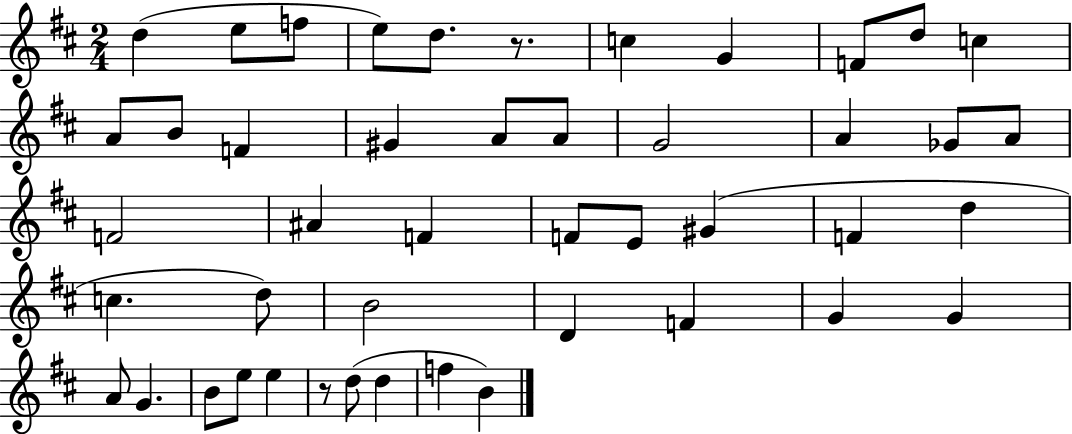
D5/q E5/e F5/e E5/e D5/e. R/e. C5/q G4/q F4/e D5/e C5/q A4/e B4/e F4/q G#4/q A4/e A4/e G4/h A4/q Gb4/e A4/e F4/h A#4/q F4/q F4/e E4/e G#4/q F4/q D5/q C5/q. D5/e B4/h D4/q F4/q G4/q G4/q A4/e G4/q. B4/e E5/e E5/q R/e D5/e D5/q F5/q B4/q